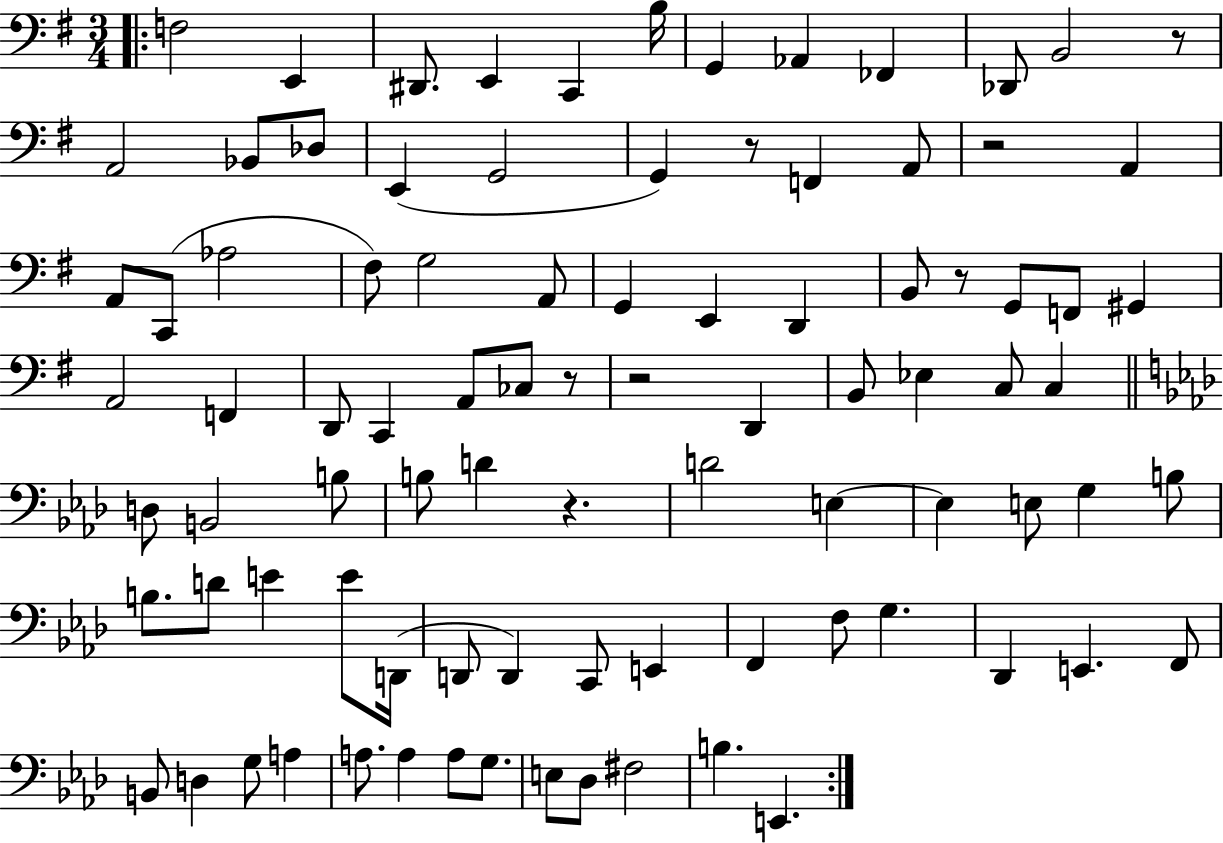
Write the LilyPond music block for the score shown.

{
  \clef bass
  \numericTimeSignature
  \time 3/4
  \key g \major
  \repeat volta 2 { \bar ".|:" f2 e,4 | dis,8. e,4 c,4 b16 | g,4 aes,4 fes,4 | des,8 b,2 r8 | \break a,2 bes,8 des8 | e,4( g,2 | g,4) r8 f,4 a,8 | r2 a,4 | \break a,8 c,8( aes2 | fis8) g2 a,8 | g,4 e,4 d,4 | b,8 r8 g,8 f,8 gis,4 | \break a,2 f,4 | d,8 c,4 a,8 ces8 r8 | r2 d,4 | b,8 ees4 c8 c4 | \break \bar "||" \break \key aes \major d8 b,2 b8 | b8 d'4 r4. | d'2 e4~ | e4 e8 g4 b8 | \break b8. d'8 e'4 e'8 d,16( | d,8 d,4) c,8 e,4 | f,4 f8 g4. | des,4 e,4. f,8 | \break b,8 d4 g8 a4 | a8. a4 a8 g8. | e8 des8 fis2 | b4. e,4. | \break }
}